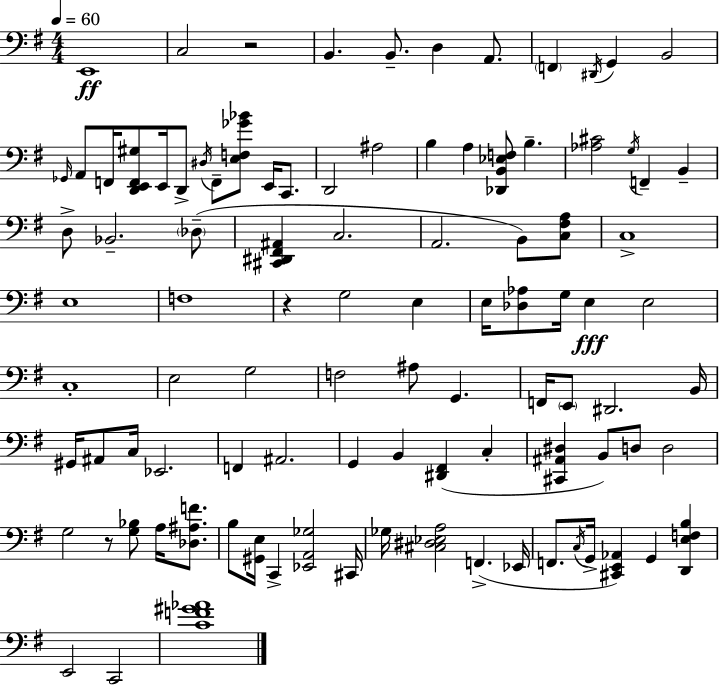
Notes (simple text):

E2/w C3/h R/h B2/q. B2/e. D3/q A2/e. F2/q {D#2/s} G2/q B2/h {Gb2/s} A2/e F2/s [D2,E2,F2,G#3]/e E2/s D2/e {D#3/s} F2/e [E3,F3,Gb4,Bb4]/e E2/s C2/e. D2/h A#3/h B3/q A3/q [Db2,B2,Eb3,F3]/e B3/q. [Ab3,C#4]/h {G3/s} F2/q B2/q D3/e Bb2/h. Db3/e [C#2,D#2,F#2,A#2]/q C3/h. A2/h. B2/e [C3,F#3,A3]/e C3/w E3/w F3/w R/q G3/h E3/q E3/s [Db3,Ab3]/e G3/s E3/q E3/h C3/w E3/h G3/h F3/h A#3/e G2/q. F2/s E2/e D#2/h. B2/s G#2/s A#2/e C3/s Eb2/h. F2/q A#2/h. G2/q B2/q [D#2,F#2]/q C3/q [C#2,A#2,D#3]/q B2/e D3/e D3/h G3/h R/e [G3,Bb3]/e A3/s [Db3,A#3,F4]/e. B3/e [G#2,E3]/s C2/q [Eb2,A2,Gb3]/h C#2/s Gb3/s [C#3,D#3,Eb3,A3]/h F2/q. Eb2/s F2/e. {C3/s} G2/s [C#2,E2,Ab2]/q G2/q [D2,E3,F3,B3]/q E2/h C2/h [C4,F4,G#4,Ab4]/w